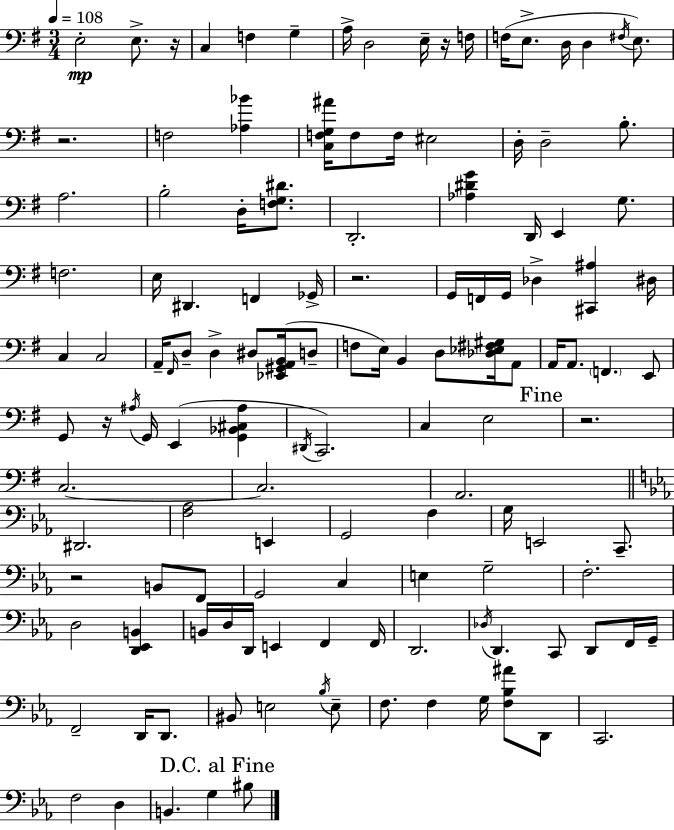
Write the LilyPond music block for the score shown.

{
  \clef bass
  \numericTimeSignature
  \time 3/4
  \key g \major
  \tempo 4 = 108
  e2-.\mp e8.-> r16 | c4 f4 g4-- | a16-> d2 e16-- r16 f16 | f16( e8.-> d16 d4 \acciaccatura { fis16 } e8.) | \break r2. | f2 <aes bes'>4 | <c f g ais'>16 f8 f16 eis2 | d16-. d2-- b8.-. | \break a2. | b2-. d16-. <f g dis'>8. | d,2.-. | <aes dis' g'>4 d,16 e,4 g8. | \break f2. | e16 dis,4. f,4 ges,16-> | r2. | g,16 f,16 g,16 des4-> <cis, ais>4 dis16 | \break c4 c2 | a,16-- \grace { fis,16 } d8-- d4-> dis8 <ees, gis, a, b,>16( d8-- | f8 e16) b,4 d8 <des ees fis gis>16 a,8 | a,16 a,8. \parenthesize f,4. e,8 | \break g,8 r16 \acciaccatura { ais16 } g,16 e,4( <g, bes, cis ais>4 | \acciaccatura { dis,16 }) c,2. | c4 e2 | \once \override Score.RehearsalMark.break-visibility = #begin-of-line-invisible \once \override Score.RehearsalMark.self-alignment-X = #RIGHT \mark "Fine" r2. | \break c2.~ | c2. | a,2. | \bar "||" \break \key ees \major dis,2. | <f aes>2 e,4 | g,2 f4 | g16 e,2 c,8.-- | \break r2 b,8 f,8 | g,2 c4 | e4 g2-- | f2.-. | \break d2 <d, ees, b,>4 | b,16 d16 d,16 e,4 f,4 f,16 | d,2. | \acciaccatura { des16 } d,4. c,8 d,8 f,16 g,16-- | \break f,2-- d,16 d,8. | bis,8 e2 \acciaccatura { bes16 } e8-- | f8. f4 g16 <f bes ais'>8 d,8 | c,2. | \break f2 d4 | b,4. g4 bis8 | \once \override Score.RehearsalMark.break-visibility = #begin-of-line-invisible \once \override Score.RehearsalMark.self-alignment-X = #RIGHT \mark "D.C. al Fine" \bar "|."
}